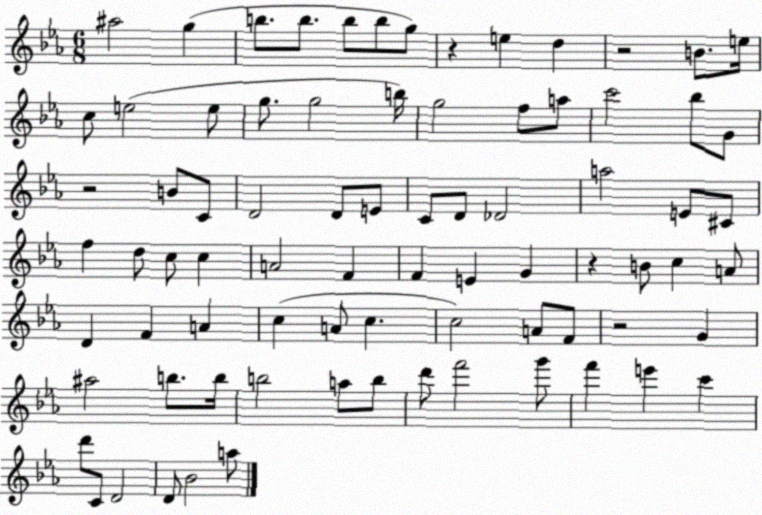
X:1
T:
M:6/8
L:1/8
K:Eb
^a4 (g2 | =b3/2 =b3/2 =b =b g) | z2 =e2 d2 | z4 =B3/2 =e/2 |
c (=e4 =e | g3/2 g4 =b/2) | g4 f =a | c'4 b G |
z4 =B C | D4 D =E | C D _D4 | =a4 =E ^C |
f2 d c c2 | =A4 F2 | F2 =E2 G2 | z2 =B c2 =A |
D2 F2 =A2 | (c2 =A c3 | c4) =A F | z4 G2 |
^a4 =b3/2 =b/2 | =b4 =a =b | d' f'4 g' | f'2 =e'2 c'2 |
d' C D4 | D B4 =a |]